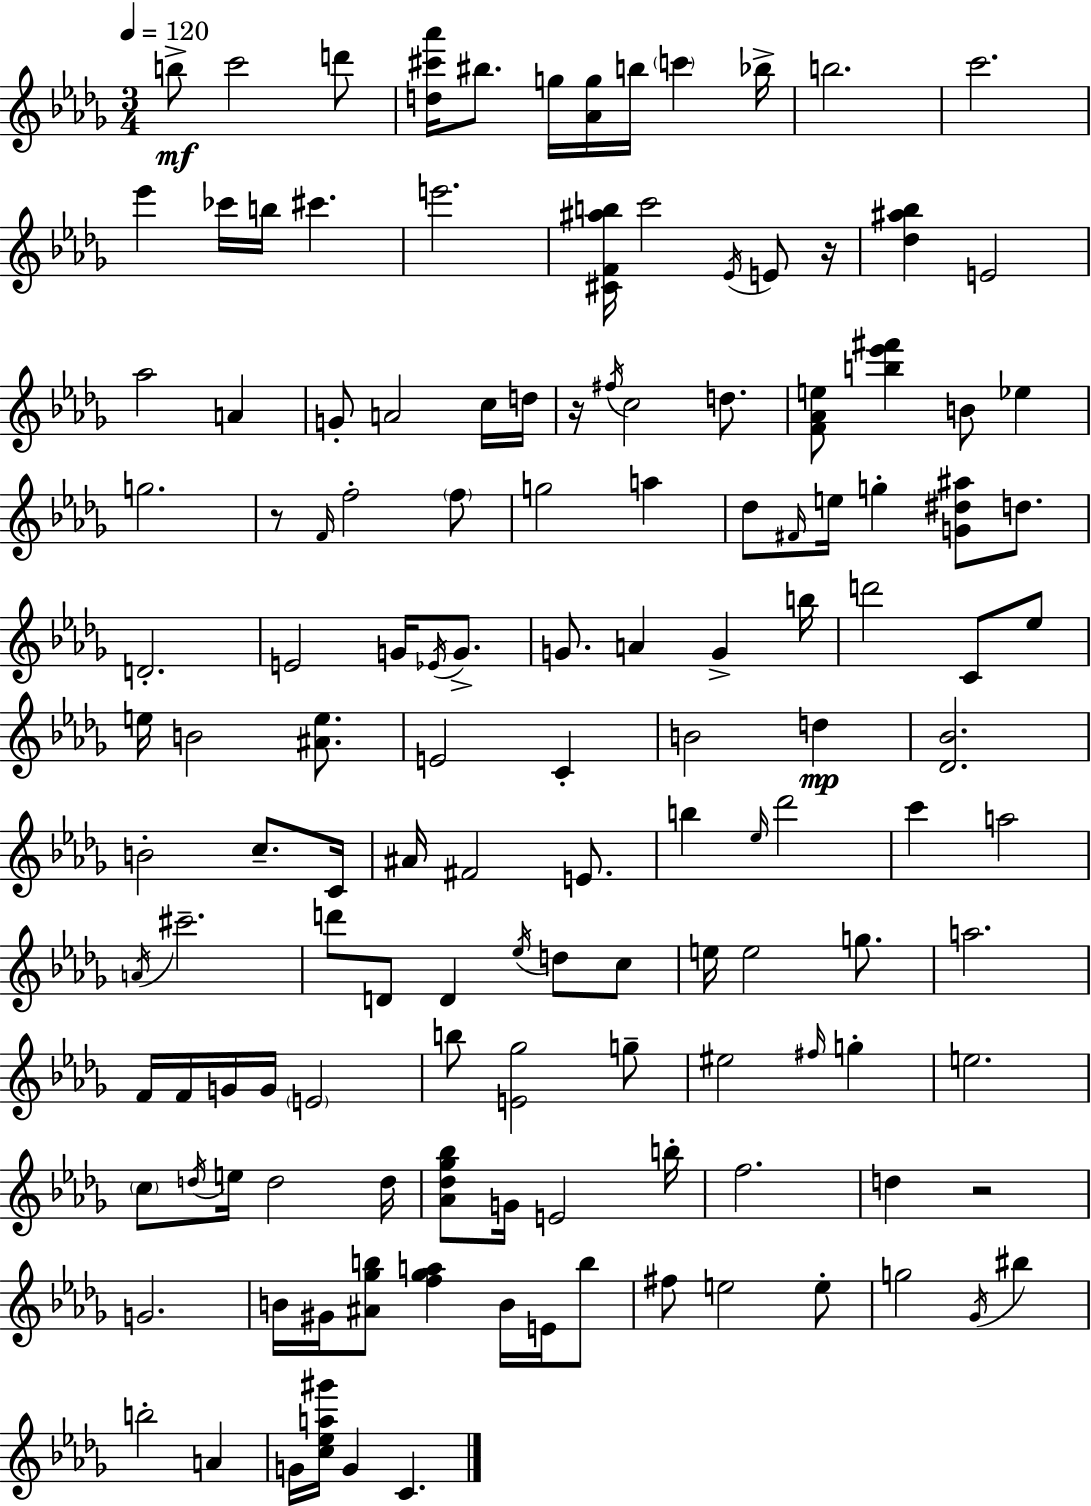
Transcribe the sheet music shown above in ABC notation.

X:1
T:
M:3/4
L:1/8
Q:1/4=120
K:Bbm
!mf!!accent!=b c'4 =d' | [=d^c'a']/2 ^b3/2 =g/2 [A=g]/2 =b/2 =c'2 !accent!_b/2 | =b6 | c'6 |
e'2 _c'/2 =b/2 ^c'3 | =e'6 | [^CF^a=b]/2 =c'4 {/E/2} =E z/2 | [d^ab]2 =E4 |
a4 =A2 | .=G =A4 c/2 =d/2 | z/2 {/^f/2} c4 =d3/2 | [FA=e] [=b_e'^f']2 =B _e2 |
=g6 | z {F/2} .f4 f | =g4 =a2 | d {^F/2} =e/2 .=g2 [=G^d^a] =d3/2 |
.=D6 | =E4 =G/2 {/_E/2} !accent!=G3/2 | =G3/2 =A2 !accent!=G2 =b/2 | =d'4 C e |
=e/2 =B4 [^A=e]3/2 | =E4 .C2 | =B4 !mp!=d2 | [DB]6 |
.=B4 !tenuto!c3/2 C/2 | ^A/2 ^F4 =E3/2 | =b2 {e/2} d'4 | c'2 =a4 |
{/=A/2} !tenuto!^c'6 | =d' =D =D2 {/e/2} =d c | =e/2 =e4 =g3/2 | =a6 |
F/2 F/2 =G/2 =G/2 =E4 | =b [=Eg]4 !tenuto!=g | ^e4 {^f/2} .=g2 | =e6 |
c {/=d/2} =e/2 =d4 =d/2 | [Adgb] =G/2 =E4 .=b/2 | f6 | =d2 z4 |
=G6 | =B/2 ^G/2 [^A_g=b] [f_g=a]2 =B/2 =E/2 =b | ^f =e4 .=e | =g4 {/_G/2} ^b2 |
.=b4 =A2 | =G/2 [ce=a^g']/2 =G2 C3 |]